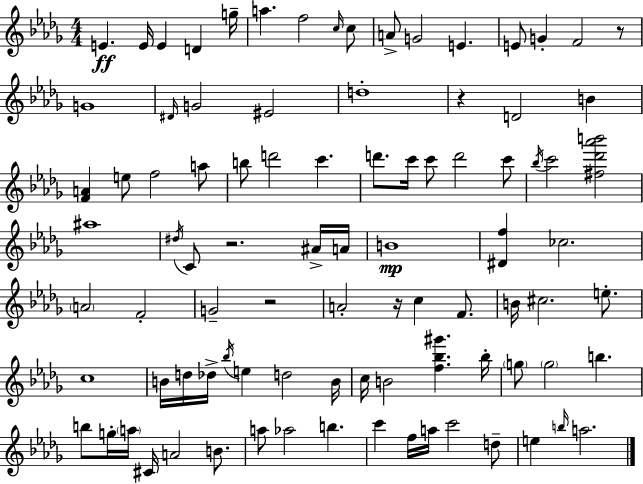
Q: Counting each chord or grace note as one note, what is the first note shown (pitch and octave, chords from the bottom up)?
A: E4